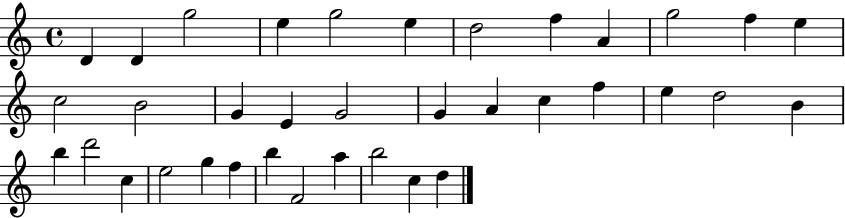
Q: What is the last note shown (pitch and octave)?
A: D5